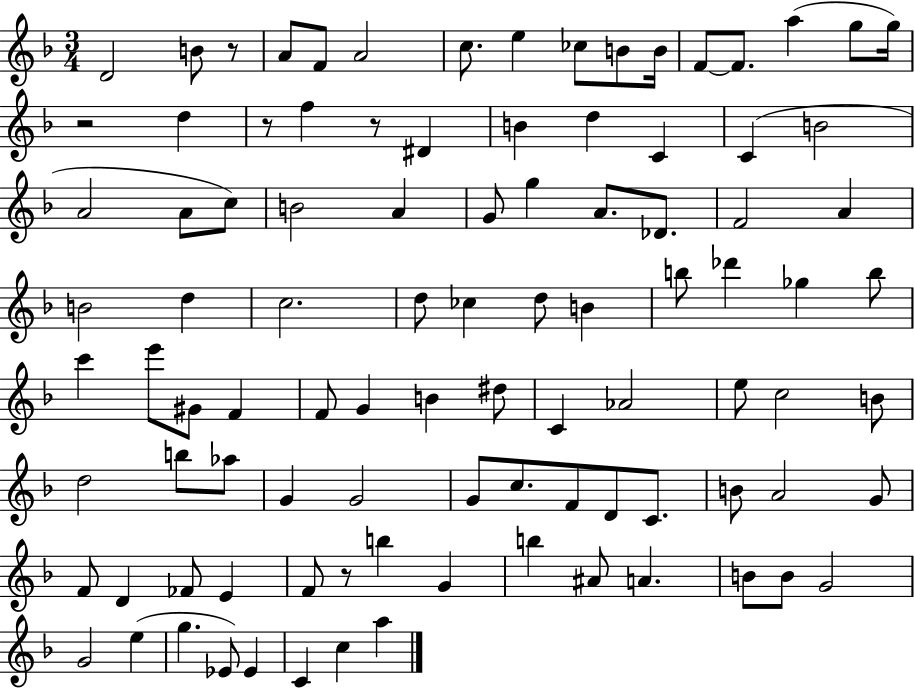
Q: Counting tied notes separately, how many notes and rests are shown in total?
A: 97